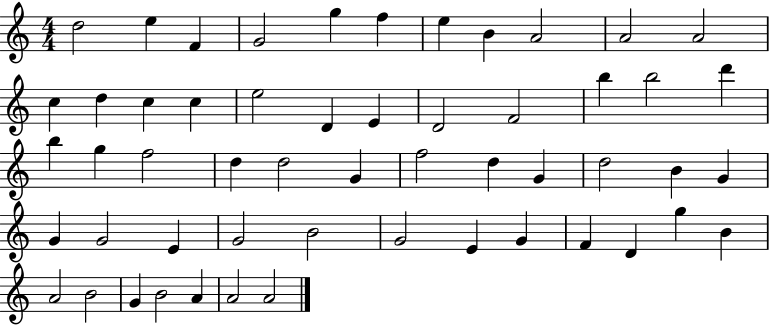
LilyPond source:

{
  \clef treble
  \numericTimeSignature
  \time 4/4
  \key c \major
  d''2 e''4 f'4 | g'2 g''4 f''4 | e''4 b'4 a'2 | a'2 a'2 | \break c''4 d''4 c''4 c''4 | e''2 d'4 e'4 | d'2 f'2 | b''4 b''2 d'''4 | \break b''4 g''4 f''2 | d''4 d''2 g'4 | f''2 d''4 g'4 | d''2 b'4 g'4 | \break g'4 g'2 e'4 | g'2 b'2 | g'2 e'4 g'4 | f'4 d'4 g''4 b'4 | \break a'2 b'2 | g'4 b'2 a'4 | a'2 a'2 | \bar "|."
}